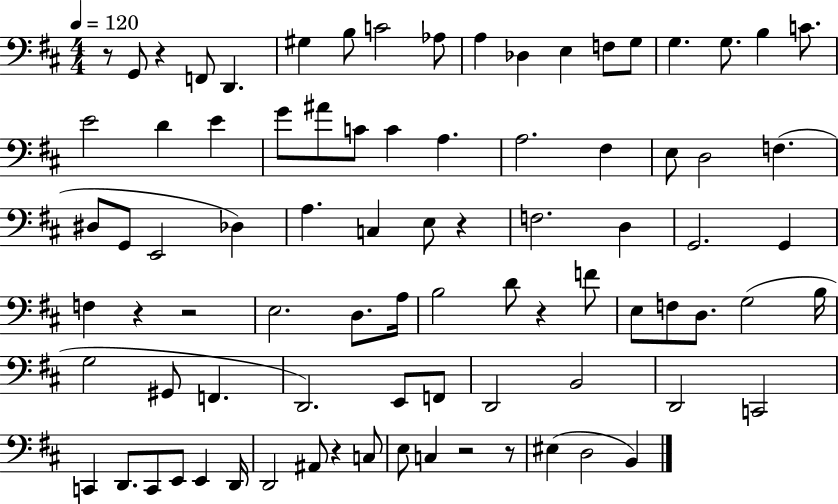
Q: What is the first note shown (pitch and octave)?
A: G2